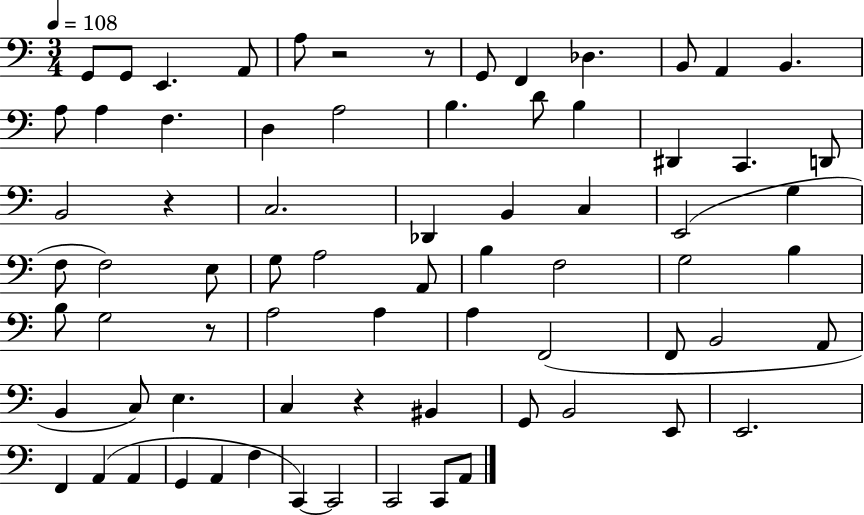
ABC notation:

X:1
T:
M:3/4
L:1/8
Q:1/4=108
K:C clef=bass
G,, G,, E,,3 A,, | A, z4 z | G,, F,,2 _D,3 | B,, A,,2 B,,3 |
A, A,2 F,3 | D,2 A,4 | B,3 D B,2 | ^D,,2 C,,3 =D,, |
B,,4 z2 | C,6 | _D,,2 B,,2 C,2 | (E,,4 G,2 |
F, F,4) E, | G, A,4 A,, | B,2 F,4 | G,4 B,2 |
B, G,4 z | A,4 A,2 | A,2 (F,,4 | F,, B,,4 A,, |
B,,2 C,) E,3 | C,2 z2 ^B,,2 | G,, B,,4 E,, | E,,6 |
F,,2 (A,,2 A,,2 | G,,2 A,,2 F,2 | C,,2-) C,,4 | C,,4 C,, A,, |]